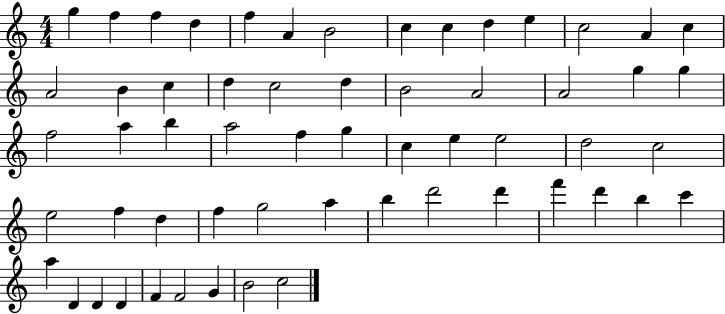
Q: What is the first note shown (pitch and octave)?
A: G5